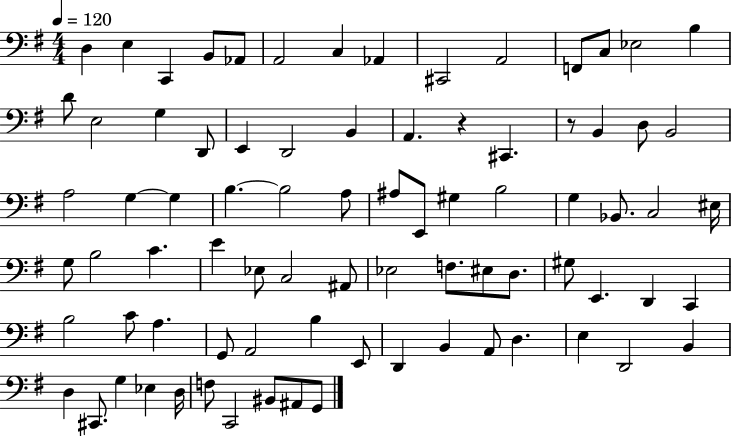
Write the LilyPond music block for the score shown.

{
  \clef bass
  \numericTimeSignature
  \time 4/4
  \key g \major
  \tempo 4 = 120
  d4 e4 c,4 b,8 aes,8 | a,2 c4 aes,4 | cis,2 a,2 | f,8 c8 ees2 b4 | \break d'8 e2 g4 d,8 | e,4 d,2 b,4 | a,4. r4 cis,4. | r8 b,4 d8 b,2 | \break a2 g4~ g4 | b4.~ b2 a8 | ais8 e,8 gis4 b2 | g4 bes,8. c2 eis16 | \break g8 b2 c'4. | e'4 ees8 c2 ais,8 | ees2 f8. eis8 d8. | gis8 e,4. d,4 c,4 | \break b2 c'8 a4. | g,8 a,2 b4 e,8 | d,4 b,4 a,8 d4. | e4 d,2 b,4 | \break d4 cis,8. g4 ees4 d16 | f8 c,2 bis,8 ais,8 g,8 | \bar "|."
}